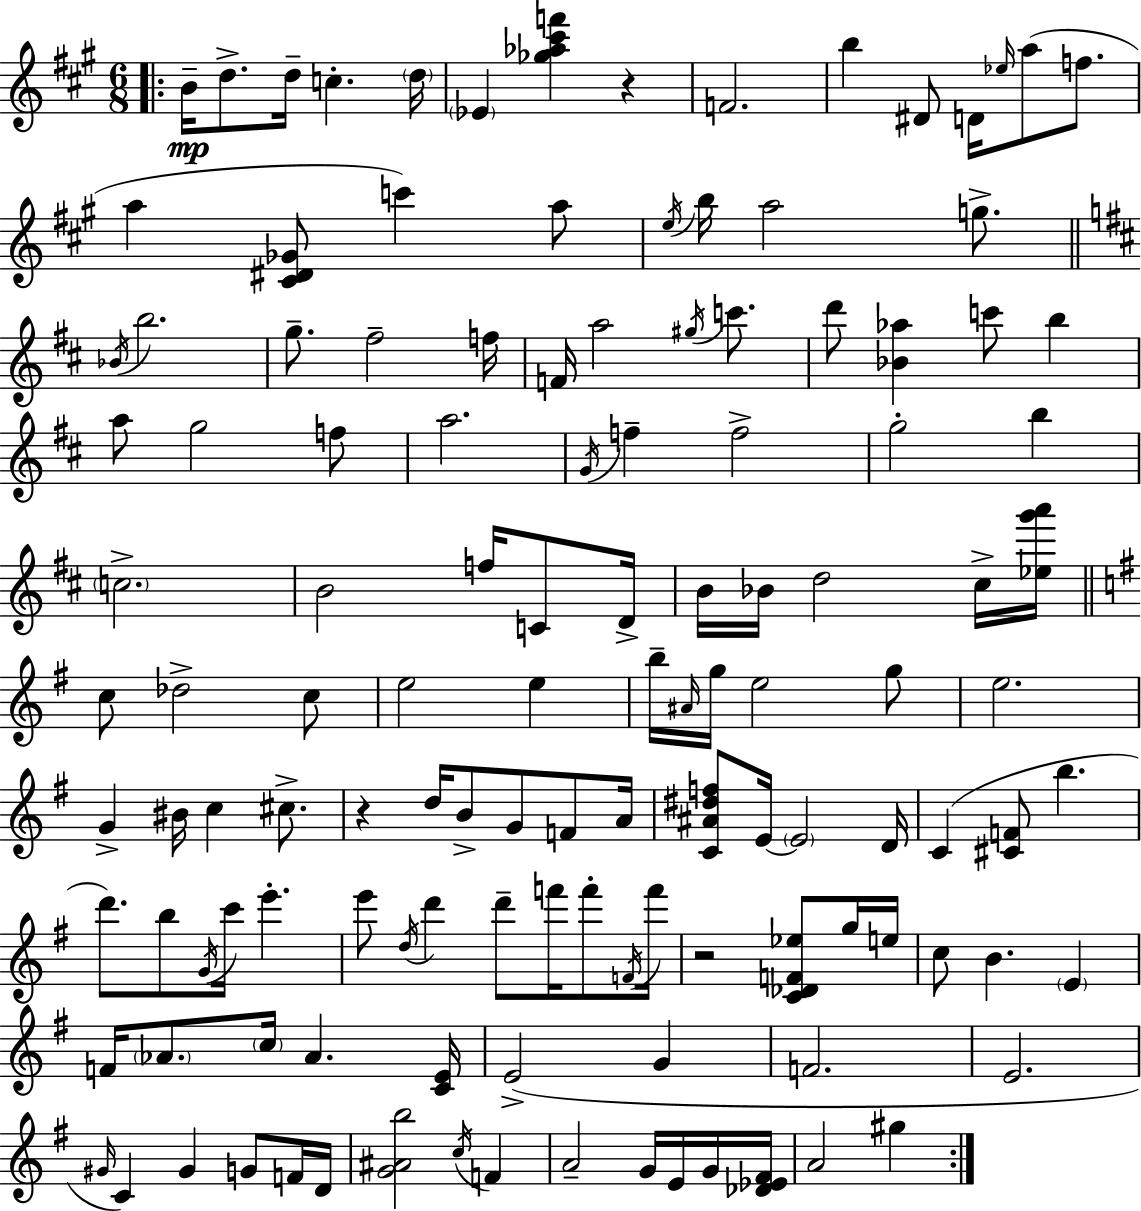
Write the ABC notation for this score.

X:1
T:
M:6/8
L:1/8
K:A
|: !mp!!tenuto!B/2 !accent!d3/2 !tenuto!d/2 .=c3 d/2 | _E2 [_g_ac'=f']2 z2 | =F6 | b2 ^D =D/2 {_e/2} (a =f3/2 |
a2 [C^D_G] =c'2) a | {/e/2} b/2 a4 !accent!=g3/2 ||
K:D
{/_B/2} =b6 | !tenuto!g3/2 !tenuto!f4 =f/2 | =F/2 a4 {/^g/2} =c'3/2 | d' [_B_a]2 =c' =b2 |
a g4 =f | a6 | {/G/2} !tenuto!=f2 !accent!=f4 | .g4 b2 |
!accent!=c6 | B4 =f/2 =C !accent!D/2 | B/2 _B/2 d4 !accent!c/2 [_eg'a']/2 ||
K:G
c !accent!_d4 c | e4 e2 | !tenuto!b/2 {^A/2} g/2 e4 g | e6 |
!accent!G2 ^B/2 c2 !accent!^c3/2 | z2 d/2 !accent!B G =F A/2 | [C^A^d=f] E/2- E4 =D/2 | (C2 [^C=F] b3 |
d'3/2) b {/G/2} c'/2 .e'3 | e' {/d/2} d'2 !tenuto!d' =f'/2 .=f' {/=F/2} =f'/2 | z4 [C_D=F_e] g/2 =e/2 | c B3 E2 |
=F/2 _A3/2 c/2 _A3 [CE]/2 | (!accent!E4 G2 | =F6 | E6 |
{^G/2} C2) ^G2 =G =F/2 D/2 | [G^Ab]4 {/c/2} =F2 | !tenuto!A4 G/2 E/2 G/2 [_D_EF]/2 | A4 ^g2 :|